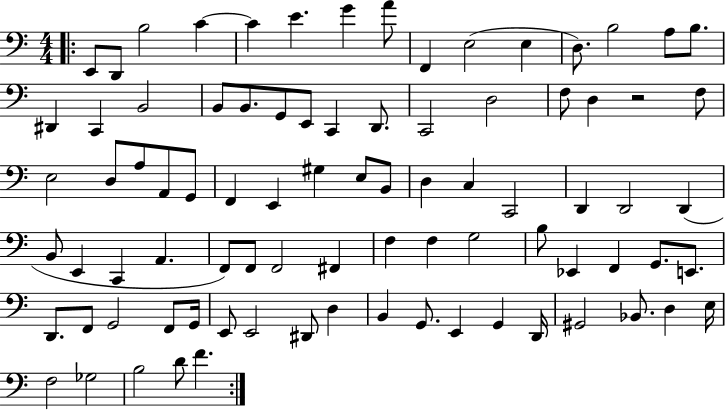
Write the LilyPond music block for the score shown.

{
  \clef bass
  \numericTimeSignature
  \time 4/4
  \key c \major
  \repeat volta 2 { \bar ".|:" e,8 d,8 b2 c'4~ | c'4 e'4. g'4 a'8 | f,4 e2( e4 | d8.) b2 a8 b8. | \break dis,4 c,4 b,2 | b,8 b,8. g,8 e,8 c,4 d,8. | c,2 d2 | f8 d4 r2 f8 | \break e2 d8 a8 a,8 g,8 | f,4 e,4 gis4 e8 b,8 | d4 c4 c,2 | d,4 d,2 d,4( | \break b,8 e,4 c,4 a,4. | f,8) f,8 f,2 fis,4 | f4 f4 g2 | b8 ees,4 f,4 g,8. e,8. | \break d,8. f,8 g,2 f,8 g,16 | e,8 e,2 dis,8 d4 | b,4 g,8. e,4 g,4 d,16 | gis,2 bes,8. d4 e16 | \break f2 ges2 | b2 d'8 f'4. | }
}